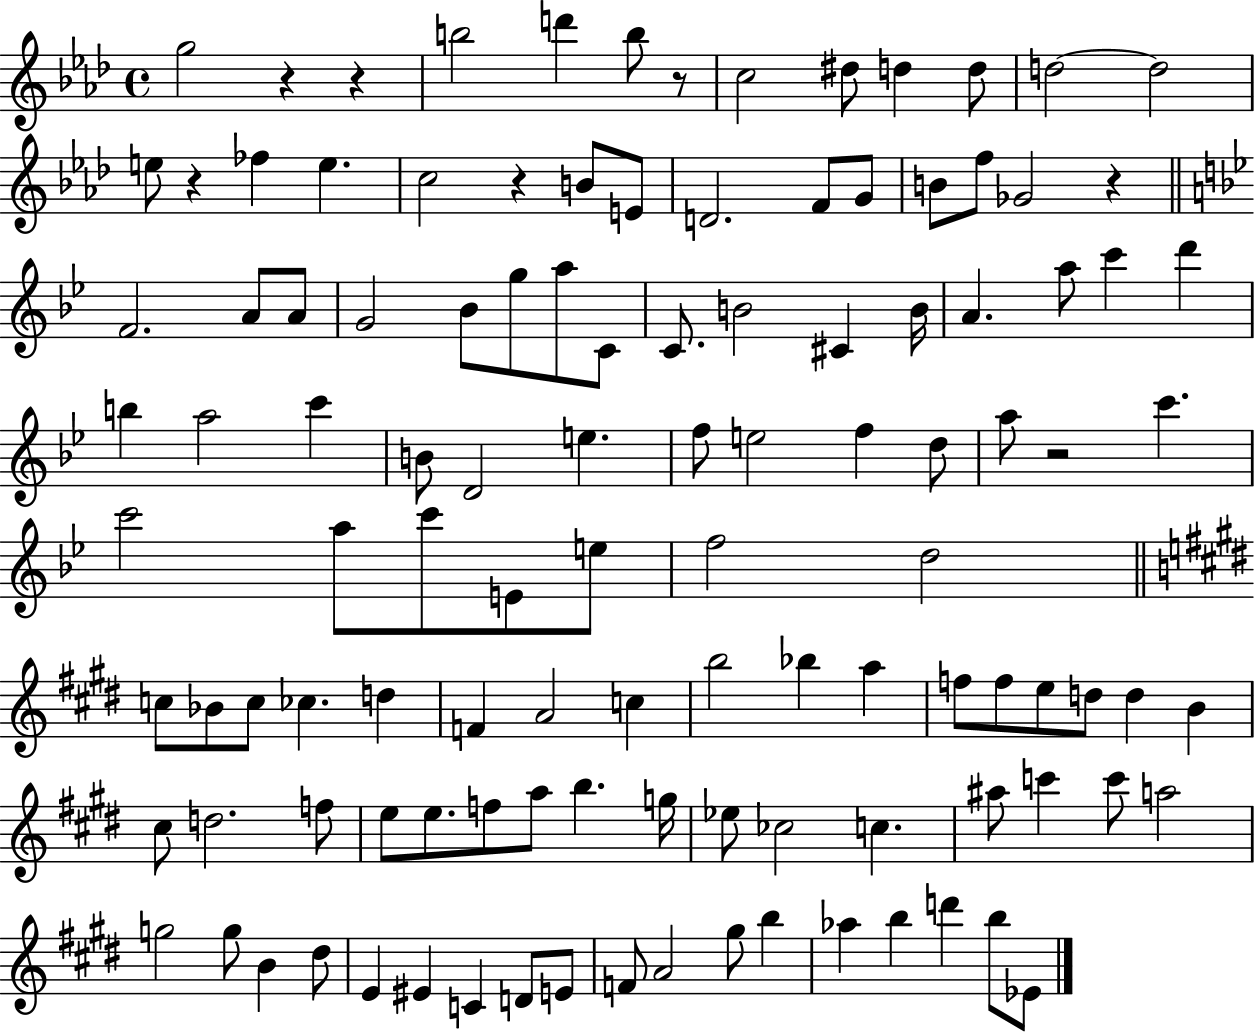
{
  \clef treble
  \time 4/4
  \defaultTimeSignature
  \key aes \major
  g''2 r4 r4 | b''2 d'''4 b''8 r8 | c''2 dis''8 d''4 d''8 | d''2~ d''2 | \break e''8 r4 fes''4 e''4. | c''2 r4 b'8 e'8 | d'2. f'8 g'8 | b'8 f''8 ges'2 r4 | \break \bar "||" \break \key bes \major f'2. a'8 a'8 | g'2 bes'8 g''8 a''8 c'8 | c'8. b'2 cis'4 b'16 | a'4. a''8 c'''4 d'''4 | \break b''4 a''2 c'''4 | b'8 d'2 e''4. | f''8 e''2 f''4 d''8 | a''8 r2 c'''4. | \break c'''2 a''8 c'''8 e'8 e''8 | f''2 d''2 | \bar "||" \break \key e \major c''8 bes'8 c''8 ces''4. d''4 | f'4 a'2 c''4 | b''2 bes''4 a''4 | f''8 f''8 e''8 d''8 d''4 b'4 | \break cis''8 d''2. f''8 | e''8 e''8. f''8 a''8 b''4. g''16 | ees''8 ces''2 c''4. | ais''8 c'''4 c'''8 a''2 | \break g''2 g''8 b'4 dis''8 | e'4 eis'4 c'4 d'8 e'8 | f'8 a'2 gis''8 b''4 | aes''4 b''4 d'''4 b''8 ees'8 | \break \bar "|."
}